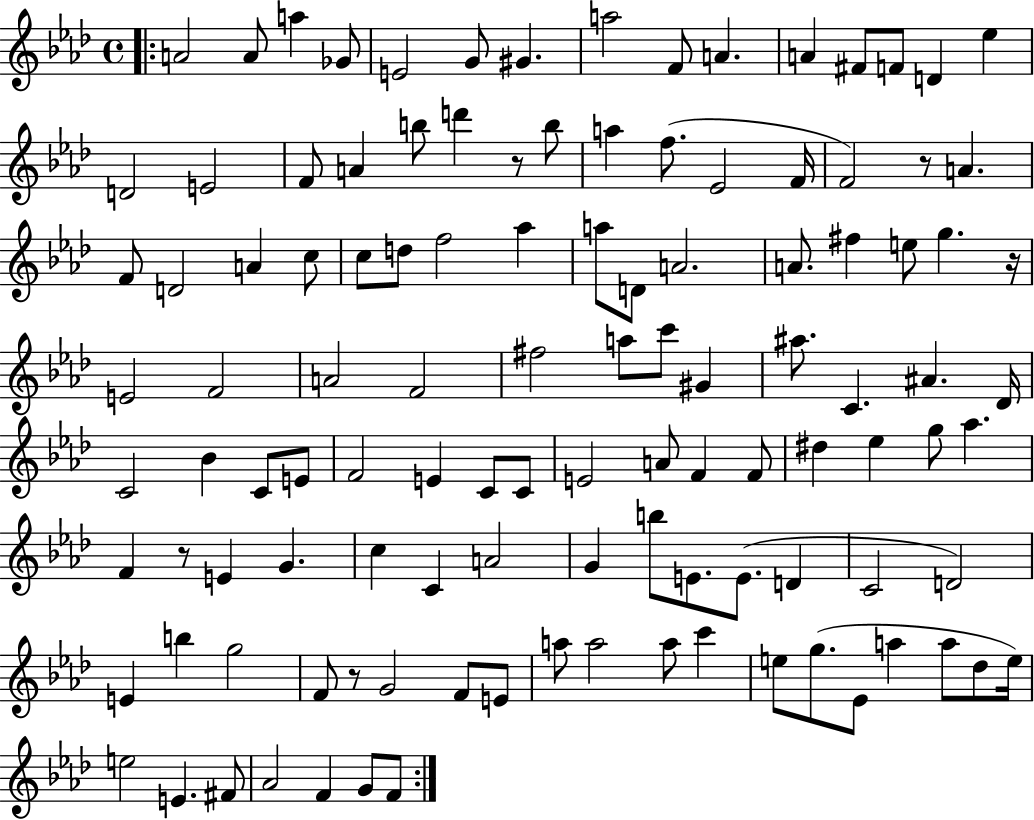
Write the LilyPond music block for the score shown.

{
  \clef treble
  \time 4/4
  \defaultTimeSignature
  \key aes \major
  \repeat volta 2 { \bar ".|:" a'2 a'8 a''4 ges'8 | e'2 g'8 gis'4. | a''2 f'8 a'4. | a'4 fis'8 f'8 d'4 ees''4 | \break d'2 e'2 | f'8 a'4 b''8 d'''4 r8 b''8 | a''4 f''8.( ees'2 f'16 | f'2) r8 a'4. | \break f'8 d'2 a'4 c''8 | c''8 d''8 f''2 aes''4 | a''8 d'8 a'2. | a'8. fis''4 e''8 g''4. r16 | \break e'2 f'2 | a'2 f'2 | fis''2 a''8 c'''8 gis'4 | ais''8. c'4. ais'4. des'16 | \break c'2 bes'4 c'8 e'8 | f'2 e'4 c'8 c'8 | e'2 a'8 f'4 f'8 | dis''4 ees''4 g''8 aes''4. | \break f'4 r8 e'4 g'4. | c''4 c'4 a'2 | g'4 b''8 e'8. e'8.( d'4 | c'2 d'2) | \break e'4 b''4 g''2 | f'8 r8 g'2 f'8 e'8 | a''8 a''2 a''8 c'''4 | e''8 g''8.( ees'8 a''4 a''8 des''8 e''16) | \break e''2 e'4. fis'8 | aes'2 f'4 g'8 f'8 | }
}